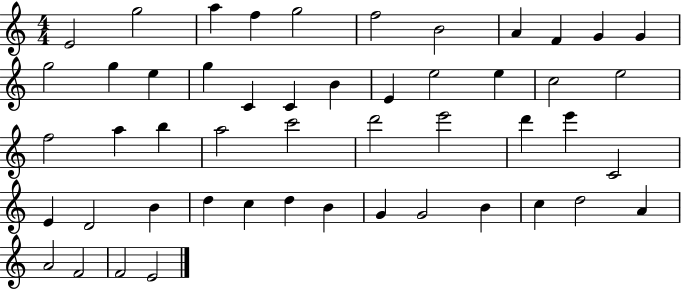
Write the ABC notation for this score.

X:1
T:
M:4/4
L:1/8
K:C
E4 g4 | a2 f2 g4 | f4 B4 | A2 F2 G2 G2 |
g4 g2 e2 | g2 C2 C2 B2 | E2 e4 e2 | c4 e4 |
f4 a2 b2 | a4 c'4 | d'4 e'4 | d'2 e'2 C4 |
E2 D4 B2 | d2 c2 d2 B2 | G2 G4 B2 | c2 d4 A2 |
A4 F4 | F4 E4 |]